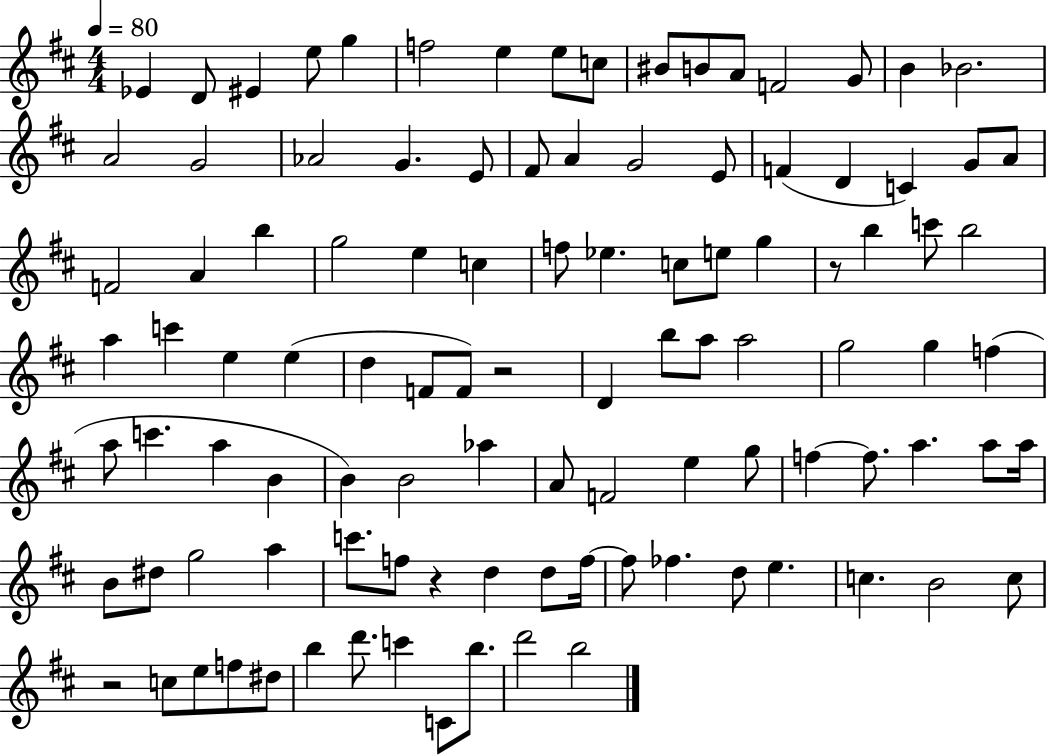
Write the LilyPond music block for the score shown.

{
  \clef treble
  \numericTimeSignature
  \time 4/4
  \key d \major
  \tempo 4 = 80
  ees'4 d'8 eis'4 e''8 g''4 | f''2 e''4 e''8 c''8 | bis'8 b'8 a'8 f'2 g'8 | b'4 bes'2. | \break a'2 g'2 | aes'2 g'4. e'8 | fis'8 a'4 g'2 e'8 | f'4( d'4 c'4) g'8 a'8 | \break f'2 a'4 b''4 | g''2 e''4 c''4 | f''8 ees''4. c''8 e''8 g''4 | r8 b''4 c'''8 b''2 | \break a''4 c'''4 e''4 e''4( | d''4 f'8 f'8) r2 | d'4 b''8 a''8 a''2 | g''2 g''4 f''4( | \break a''8 c'''4. a''4 b'4 | b'4) b'2 aes''4 | a'8 f'2 e''4 g''8 | f''4~ f''8. a''4. a''8 a''16 | \break b'8 dis''8 g''2 a''4 | c'''8. f''8 r4 d''4 d''8 f''16~ | f''8 fes''4. d''8 e''4. | c''4. b'2 c''8 | \break r2 c''8 e''8 f''8 dis''8 | b''4 d'''8. c'''4 c'8 b''8. | d'''2 b''2 | \bar "|."
}